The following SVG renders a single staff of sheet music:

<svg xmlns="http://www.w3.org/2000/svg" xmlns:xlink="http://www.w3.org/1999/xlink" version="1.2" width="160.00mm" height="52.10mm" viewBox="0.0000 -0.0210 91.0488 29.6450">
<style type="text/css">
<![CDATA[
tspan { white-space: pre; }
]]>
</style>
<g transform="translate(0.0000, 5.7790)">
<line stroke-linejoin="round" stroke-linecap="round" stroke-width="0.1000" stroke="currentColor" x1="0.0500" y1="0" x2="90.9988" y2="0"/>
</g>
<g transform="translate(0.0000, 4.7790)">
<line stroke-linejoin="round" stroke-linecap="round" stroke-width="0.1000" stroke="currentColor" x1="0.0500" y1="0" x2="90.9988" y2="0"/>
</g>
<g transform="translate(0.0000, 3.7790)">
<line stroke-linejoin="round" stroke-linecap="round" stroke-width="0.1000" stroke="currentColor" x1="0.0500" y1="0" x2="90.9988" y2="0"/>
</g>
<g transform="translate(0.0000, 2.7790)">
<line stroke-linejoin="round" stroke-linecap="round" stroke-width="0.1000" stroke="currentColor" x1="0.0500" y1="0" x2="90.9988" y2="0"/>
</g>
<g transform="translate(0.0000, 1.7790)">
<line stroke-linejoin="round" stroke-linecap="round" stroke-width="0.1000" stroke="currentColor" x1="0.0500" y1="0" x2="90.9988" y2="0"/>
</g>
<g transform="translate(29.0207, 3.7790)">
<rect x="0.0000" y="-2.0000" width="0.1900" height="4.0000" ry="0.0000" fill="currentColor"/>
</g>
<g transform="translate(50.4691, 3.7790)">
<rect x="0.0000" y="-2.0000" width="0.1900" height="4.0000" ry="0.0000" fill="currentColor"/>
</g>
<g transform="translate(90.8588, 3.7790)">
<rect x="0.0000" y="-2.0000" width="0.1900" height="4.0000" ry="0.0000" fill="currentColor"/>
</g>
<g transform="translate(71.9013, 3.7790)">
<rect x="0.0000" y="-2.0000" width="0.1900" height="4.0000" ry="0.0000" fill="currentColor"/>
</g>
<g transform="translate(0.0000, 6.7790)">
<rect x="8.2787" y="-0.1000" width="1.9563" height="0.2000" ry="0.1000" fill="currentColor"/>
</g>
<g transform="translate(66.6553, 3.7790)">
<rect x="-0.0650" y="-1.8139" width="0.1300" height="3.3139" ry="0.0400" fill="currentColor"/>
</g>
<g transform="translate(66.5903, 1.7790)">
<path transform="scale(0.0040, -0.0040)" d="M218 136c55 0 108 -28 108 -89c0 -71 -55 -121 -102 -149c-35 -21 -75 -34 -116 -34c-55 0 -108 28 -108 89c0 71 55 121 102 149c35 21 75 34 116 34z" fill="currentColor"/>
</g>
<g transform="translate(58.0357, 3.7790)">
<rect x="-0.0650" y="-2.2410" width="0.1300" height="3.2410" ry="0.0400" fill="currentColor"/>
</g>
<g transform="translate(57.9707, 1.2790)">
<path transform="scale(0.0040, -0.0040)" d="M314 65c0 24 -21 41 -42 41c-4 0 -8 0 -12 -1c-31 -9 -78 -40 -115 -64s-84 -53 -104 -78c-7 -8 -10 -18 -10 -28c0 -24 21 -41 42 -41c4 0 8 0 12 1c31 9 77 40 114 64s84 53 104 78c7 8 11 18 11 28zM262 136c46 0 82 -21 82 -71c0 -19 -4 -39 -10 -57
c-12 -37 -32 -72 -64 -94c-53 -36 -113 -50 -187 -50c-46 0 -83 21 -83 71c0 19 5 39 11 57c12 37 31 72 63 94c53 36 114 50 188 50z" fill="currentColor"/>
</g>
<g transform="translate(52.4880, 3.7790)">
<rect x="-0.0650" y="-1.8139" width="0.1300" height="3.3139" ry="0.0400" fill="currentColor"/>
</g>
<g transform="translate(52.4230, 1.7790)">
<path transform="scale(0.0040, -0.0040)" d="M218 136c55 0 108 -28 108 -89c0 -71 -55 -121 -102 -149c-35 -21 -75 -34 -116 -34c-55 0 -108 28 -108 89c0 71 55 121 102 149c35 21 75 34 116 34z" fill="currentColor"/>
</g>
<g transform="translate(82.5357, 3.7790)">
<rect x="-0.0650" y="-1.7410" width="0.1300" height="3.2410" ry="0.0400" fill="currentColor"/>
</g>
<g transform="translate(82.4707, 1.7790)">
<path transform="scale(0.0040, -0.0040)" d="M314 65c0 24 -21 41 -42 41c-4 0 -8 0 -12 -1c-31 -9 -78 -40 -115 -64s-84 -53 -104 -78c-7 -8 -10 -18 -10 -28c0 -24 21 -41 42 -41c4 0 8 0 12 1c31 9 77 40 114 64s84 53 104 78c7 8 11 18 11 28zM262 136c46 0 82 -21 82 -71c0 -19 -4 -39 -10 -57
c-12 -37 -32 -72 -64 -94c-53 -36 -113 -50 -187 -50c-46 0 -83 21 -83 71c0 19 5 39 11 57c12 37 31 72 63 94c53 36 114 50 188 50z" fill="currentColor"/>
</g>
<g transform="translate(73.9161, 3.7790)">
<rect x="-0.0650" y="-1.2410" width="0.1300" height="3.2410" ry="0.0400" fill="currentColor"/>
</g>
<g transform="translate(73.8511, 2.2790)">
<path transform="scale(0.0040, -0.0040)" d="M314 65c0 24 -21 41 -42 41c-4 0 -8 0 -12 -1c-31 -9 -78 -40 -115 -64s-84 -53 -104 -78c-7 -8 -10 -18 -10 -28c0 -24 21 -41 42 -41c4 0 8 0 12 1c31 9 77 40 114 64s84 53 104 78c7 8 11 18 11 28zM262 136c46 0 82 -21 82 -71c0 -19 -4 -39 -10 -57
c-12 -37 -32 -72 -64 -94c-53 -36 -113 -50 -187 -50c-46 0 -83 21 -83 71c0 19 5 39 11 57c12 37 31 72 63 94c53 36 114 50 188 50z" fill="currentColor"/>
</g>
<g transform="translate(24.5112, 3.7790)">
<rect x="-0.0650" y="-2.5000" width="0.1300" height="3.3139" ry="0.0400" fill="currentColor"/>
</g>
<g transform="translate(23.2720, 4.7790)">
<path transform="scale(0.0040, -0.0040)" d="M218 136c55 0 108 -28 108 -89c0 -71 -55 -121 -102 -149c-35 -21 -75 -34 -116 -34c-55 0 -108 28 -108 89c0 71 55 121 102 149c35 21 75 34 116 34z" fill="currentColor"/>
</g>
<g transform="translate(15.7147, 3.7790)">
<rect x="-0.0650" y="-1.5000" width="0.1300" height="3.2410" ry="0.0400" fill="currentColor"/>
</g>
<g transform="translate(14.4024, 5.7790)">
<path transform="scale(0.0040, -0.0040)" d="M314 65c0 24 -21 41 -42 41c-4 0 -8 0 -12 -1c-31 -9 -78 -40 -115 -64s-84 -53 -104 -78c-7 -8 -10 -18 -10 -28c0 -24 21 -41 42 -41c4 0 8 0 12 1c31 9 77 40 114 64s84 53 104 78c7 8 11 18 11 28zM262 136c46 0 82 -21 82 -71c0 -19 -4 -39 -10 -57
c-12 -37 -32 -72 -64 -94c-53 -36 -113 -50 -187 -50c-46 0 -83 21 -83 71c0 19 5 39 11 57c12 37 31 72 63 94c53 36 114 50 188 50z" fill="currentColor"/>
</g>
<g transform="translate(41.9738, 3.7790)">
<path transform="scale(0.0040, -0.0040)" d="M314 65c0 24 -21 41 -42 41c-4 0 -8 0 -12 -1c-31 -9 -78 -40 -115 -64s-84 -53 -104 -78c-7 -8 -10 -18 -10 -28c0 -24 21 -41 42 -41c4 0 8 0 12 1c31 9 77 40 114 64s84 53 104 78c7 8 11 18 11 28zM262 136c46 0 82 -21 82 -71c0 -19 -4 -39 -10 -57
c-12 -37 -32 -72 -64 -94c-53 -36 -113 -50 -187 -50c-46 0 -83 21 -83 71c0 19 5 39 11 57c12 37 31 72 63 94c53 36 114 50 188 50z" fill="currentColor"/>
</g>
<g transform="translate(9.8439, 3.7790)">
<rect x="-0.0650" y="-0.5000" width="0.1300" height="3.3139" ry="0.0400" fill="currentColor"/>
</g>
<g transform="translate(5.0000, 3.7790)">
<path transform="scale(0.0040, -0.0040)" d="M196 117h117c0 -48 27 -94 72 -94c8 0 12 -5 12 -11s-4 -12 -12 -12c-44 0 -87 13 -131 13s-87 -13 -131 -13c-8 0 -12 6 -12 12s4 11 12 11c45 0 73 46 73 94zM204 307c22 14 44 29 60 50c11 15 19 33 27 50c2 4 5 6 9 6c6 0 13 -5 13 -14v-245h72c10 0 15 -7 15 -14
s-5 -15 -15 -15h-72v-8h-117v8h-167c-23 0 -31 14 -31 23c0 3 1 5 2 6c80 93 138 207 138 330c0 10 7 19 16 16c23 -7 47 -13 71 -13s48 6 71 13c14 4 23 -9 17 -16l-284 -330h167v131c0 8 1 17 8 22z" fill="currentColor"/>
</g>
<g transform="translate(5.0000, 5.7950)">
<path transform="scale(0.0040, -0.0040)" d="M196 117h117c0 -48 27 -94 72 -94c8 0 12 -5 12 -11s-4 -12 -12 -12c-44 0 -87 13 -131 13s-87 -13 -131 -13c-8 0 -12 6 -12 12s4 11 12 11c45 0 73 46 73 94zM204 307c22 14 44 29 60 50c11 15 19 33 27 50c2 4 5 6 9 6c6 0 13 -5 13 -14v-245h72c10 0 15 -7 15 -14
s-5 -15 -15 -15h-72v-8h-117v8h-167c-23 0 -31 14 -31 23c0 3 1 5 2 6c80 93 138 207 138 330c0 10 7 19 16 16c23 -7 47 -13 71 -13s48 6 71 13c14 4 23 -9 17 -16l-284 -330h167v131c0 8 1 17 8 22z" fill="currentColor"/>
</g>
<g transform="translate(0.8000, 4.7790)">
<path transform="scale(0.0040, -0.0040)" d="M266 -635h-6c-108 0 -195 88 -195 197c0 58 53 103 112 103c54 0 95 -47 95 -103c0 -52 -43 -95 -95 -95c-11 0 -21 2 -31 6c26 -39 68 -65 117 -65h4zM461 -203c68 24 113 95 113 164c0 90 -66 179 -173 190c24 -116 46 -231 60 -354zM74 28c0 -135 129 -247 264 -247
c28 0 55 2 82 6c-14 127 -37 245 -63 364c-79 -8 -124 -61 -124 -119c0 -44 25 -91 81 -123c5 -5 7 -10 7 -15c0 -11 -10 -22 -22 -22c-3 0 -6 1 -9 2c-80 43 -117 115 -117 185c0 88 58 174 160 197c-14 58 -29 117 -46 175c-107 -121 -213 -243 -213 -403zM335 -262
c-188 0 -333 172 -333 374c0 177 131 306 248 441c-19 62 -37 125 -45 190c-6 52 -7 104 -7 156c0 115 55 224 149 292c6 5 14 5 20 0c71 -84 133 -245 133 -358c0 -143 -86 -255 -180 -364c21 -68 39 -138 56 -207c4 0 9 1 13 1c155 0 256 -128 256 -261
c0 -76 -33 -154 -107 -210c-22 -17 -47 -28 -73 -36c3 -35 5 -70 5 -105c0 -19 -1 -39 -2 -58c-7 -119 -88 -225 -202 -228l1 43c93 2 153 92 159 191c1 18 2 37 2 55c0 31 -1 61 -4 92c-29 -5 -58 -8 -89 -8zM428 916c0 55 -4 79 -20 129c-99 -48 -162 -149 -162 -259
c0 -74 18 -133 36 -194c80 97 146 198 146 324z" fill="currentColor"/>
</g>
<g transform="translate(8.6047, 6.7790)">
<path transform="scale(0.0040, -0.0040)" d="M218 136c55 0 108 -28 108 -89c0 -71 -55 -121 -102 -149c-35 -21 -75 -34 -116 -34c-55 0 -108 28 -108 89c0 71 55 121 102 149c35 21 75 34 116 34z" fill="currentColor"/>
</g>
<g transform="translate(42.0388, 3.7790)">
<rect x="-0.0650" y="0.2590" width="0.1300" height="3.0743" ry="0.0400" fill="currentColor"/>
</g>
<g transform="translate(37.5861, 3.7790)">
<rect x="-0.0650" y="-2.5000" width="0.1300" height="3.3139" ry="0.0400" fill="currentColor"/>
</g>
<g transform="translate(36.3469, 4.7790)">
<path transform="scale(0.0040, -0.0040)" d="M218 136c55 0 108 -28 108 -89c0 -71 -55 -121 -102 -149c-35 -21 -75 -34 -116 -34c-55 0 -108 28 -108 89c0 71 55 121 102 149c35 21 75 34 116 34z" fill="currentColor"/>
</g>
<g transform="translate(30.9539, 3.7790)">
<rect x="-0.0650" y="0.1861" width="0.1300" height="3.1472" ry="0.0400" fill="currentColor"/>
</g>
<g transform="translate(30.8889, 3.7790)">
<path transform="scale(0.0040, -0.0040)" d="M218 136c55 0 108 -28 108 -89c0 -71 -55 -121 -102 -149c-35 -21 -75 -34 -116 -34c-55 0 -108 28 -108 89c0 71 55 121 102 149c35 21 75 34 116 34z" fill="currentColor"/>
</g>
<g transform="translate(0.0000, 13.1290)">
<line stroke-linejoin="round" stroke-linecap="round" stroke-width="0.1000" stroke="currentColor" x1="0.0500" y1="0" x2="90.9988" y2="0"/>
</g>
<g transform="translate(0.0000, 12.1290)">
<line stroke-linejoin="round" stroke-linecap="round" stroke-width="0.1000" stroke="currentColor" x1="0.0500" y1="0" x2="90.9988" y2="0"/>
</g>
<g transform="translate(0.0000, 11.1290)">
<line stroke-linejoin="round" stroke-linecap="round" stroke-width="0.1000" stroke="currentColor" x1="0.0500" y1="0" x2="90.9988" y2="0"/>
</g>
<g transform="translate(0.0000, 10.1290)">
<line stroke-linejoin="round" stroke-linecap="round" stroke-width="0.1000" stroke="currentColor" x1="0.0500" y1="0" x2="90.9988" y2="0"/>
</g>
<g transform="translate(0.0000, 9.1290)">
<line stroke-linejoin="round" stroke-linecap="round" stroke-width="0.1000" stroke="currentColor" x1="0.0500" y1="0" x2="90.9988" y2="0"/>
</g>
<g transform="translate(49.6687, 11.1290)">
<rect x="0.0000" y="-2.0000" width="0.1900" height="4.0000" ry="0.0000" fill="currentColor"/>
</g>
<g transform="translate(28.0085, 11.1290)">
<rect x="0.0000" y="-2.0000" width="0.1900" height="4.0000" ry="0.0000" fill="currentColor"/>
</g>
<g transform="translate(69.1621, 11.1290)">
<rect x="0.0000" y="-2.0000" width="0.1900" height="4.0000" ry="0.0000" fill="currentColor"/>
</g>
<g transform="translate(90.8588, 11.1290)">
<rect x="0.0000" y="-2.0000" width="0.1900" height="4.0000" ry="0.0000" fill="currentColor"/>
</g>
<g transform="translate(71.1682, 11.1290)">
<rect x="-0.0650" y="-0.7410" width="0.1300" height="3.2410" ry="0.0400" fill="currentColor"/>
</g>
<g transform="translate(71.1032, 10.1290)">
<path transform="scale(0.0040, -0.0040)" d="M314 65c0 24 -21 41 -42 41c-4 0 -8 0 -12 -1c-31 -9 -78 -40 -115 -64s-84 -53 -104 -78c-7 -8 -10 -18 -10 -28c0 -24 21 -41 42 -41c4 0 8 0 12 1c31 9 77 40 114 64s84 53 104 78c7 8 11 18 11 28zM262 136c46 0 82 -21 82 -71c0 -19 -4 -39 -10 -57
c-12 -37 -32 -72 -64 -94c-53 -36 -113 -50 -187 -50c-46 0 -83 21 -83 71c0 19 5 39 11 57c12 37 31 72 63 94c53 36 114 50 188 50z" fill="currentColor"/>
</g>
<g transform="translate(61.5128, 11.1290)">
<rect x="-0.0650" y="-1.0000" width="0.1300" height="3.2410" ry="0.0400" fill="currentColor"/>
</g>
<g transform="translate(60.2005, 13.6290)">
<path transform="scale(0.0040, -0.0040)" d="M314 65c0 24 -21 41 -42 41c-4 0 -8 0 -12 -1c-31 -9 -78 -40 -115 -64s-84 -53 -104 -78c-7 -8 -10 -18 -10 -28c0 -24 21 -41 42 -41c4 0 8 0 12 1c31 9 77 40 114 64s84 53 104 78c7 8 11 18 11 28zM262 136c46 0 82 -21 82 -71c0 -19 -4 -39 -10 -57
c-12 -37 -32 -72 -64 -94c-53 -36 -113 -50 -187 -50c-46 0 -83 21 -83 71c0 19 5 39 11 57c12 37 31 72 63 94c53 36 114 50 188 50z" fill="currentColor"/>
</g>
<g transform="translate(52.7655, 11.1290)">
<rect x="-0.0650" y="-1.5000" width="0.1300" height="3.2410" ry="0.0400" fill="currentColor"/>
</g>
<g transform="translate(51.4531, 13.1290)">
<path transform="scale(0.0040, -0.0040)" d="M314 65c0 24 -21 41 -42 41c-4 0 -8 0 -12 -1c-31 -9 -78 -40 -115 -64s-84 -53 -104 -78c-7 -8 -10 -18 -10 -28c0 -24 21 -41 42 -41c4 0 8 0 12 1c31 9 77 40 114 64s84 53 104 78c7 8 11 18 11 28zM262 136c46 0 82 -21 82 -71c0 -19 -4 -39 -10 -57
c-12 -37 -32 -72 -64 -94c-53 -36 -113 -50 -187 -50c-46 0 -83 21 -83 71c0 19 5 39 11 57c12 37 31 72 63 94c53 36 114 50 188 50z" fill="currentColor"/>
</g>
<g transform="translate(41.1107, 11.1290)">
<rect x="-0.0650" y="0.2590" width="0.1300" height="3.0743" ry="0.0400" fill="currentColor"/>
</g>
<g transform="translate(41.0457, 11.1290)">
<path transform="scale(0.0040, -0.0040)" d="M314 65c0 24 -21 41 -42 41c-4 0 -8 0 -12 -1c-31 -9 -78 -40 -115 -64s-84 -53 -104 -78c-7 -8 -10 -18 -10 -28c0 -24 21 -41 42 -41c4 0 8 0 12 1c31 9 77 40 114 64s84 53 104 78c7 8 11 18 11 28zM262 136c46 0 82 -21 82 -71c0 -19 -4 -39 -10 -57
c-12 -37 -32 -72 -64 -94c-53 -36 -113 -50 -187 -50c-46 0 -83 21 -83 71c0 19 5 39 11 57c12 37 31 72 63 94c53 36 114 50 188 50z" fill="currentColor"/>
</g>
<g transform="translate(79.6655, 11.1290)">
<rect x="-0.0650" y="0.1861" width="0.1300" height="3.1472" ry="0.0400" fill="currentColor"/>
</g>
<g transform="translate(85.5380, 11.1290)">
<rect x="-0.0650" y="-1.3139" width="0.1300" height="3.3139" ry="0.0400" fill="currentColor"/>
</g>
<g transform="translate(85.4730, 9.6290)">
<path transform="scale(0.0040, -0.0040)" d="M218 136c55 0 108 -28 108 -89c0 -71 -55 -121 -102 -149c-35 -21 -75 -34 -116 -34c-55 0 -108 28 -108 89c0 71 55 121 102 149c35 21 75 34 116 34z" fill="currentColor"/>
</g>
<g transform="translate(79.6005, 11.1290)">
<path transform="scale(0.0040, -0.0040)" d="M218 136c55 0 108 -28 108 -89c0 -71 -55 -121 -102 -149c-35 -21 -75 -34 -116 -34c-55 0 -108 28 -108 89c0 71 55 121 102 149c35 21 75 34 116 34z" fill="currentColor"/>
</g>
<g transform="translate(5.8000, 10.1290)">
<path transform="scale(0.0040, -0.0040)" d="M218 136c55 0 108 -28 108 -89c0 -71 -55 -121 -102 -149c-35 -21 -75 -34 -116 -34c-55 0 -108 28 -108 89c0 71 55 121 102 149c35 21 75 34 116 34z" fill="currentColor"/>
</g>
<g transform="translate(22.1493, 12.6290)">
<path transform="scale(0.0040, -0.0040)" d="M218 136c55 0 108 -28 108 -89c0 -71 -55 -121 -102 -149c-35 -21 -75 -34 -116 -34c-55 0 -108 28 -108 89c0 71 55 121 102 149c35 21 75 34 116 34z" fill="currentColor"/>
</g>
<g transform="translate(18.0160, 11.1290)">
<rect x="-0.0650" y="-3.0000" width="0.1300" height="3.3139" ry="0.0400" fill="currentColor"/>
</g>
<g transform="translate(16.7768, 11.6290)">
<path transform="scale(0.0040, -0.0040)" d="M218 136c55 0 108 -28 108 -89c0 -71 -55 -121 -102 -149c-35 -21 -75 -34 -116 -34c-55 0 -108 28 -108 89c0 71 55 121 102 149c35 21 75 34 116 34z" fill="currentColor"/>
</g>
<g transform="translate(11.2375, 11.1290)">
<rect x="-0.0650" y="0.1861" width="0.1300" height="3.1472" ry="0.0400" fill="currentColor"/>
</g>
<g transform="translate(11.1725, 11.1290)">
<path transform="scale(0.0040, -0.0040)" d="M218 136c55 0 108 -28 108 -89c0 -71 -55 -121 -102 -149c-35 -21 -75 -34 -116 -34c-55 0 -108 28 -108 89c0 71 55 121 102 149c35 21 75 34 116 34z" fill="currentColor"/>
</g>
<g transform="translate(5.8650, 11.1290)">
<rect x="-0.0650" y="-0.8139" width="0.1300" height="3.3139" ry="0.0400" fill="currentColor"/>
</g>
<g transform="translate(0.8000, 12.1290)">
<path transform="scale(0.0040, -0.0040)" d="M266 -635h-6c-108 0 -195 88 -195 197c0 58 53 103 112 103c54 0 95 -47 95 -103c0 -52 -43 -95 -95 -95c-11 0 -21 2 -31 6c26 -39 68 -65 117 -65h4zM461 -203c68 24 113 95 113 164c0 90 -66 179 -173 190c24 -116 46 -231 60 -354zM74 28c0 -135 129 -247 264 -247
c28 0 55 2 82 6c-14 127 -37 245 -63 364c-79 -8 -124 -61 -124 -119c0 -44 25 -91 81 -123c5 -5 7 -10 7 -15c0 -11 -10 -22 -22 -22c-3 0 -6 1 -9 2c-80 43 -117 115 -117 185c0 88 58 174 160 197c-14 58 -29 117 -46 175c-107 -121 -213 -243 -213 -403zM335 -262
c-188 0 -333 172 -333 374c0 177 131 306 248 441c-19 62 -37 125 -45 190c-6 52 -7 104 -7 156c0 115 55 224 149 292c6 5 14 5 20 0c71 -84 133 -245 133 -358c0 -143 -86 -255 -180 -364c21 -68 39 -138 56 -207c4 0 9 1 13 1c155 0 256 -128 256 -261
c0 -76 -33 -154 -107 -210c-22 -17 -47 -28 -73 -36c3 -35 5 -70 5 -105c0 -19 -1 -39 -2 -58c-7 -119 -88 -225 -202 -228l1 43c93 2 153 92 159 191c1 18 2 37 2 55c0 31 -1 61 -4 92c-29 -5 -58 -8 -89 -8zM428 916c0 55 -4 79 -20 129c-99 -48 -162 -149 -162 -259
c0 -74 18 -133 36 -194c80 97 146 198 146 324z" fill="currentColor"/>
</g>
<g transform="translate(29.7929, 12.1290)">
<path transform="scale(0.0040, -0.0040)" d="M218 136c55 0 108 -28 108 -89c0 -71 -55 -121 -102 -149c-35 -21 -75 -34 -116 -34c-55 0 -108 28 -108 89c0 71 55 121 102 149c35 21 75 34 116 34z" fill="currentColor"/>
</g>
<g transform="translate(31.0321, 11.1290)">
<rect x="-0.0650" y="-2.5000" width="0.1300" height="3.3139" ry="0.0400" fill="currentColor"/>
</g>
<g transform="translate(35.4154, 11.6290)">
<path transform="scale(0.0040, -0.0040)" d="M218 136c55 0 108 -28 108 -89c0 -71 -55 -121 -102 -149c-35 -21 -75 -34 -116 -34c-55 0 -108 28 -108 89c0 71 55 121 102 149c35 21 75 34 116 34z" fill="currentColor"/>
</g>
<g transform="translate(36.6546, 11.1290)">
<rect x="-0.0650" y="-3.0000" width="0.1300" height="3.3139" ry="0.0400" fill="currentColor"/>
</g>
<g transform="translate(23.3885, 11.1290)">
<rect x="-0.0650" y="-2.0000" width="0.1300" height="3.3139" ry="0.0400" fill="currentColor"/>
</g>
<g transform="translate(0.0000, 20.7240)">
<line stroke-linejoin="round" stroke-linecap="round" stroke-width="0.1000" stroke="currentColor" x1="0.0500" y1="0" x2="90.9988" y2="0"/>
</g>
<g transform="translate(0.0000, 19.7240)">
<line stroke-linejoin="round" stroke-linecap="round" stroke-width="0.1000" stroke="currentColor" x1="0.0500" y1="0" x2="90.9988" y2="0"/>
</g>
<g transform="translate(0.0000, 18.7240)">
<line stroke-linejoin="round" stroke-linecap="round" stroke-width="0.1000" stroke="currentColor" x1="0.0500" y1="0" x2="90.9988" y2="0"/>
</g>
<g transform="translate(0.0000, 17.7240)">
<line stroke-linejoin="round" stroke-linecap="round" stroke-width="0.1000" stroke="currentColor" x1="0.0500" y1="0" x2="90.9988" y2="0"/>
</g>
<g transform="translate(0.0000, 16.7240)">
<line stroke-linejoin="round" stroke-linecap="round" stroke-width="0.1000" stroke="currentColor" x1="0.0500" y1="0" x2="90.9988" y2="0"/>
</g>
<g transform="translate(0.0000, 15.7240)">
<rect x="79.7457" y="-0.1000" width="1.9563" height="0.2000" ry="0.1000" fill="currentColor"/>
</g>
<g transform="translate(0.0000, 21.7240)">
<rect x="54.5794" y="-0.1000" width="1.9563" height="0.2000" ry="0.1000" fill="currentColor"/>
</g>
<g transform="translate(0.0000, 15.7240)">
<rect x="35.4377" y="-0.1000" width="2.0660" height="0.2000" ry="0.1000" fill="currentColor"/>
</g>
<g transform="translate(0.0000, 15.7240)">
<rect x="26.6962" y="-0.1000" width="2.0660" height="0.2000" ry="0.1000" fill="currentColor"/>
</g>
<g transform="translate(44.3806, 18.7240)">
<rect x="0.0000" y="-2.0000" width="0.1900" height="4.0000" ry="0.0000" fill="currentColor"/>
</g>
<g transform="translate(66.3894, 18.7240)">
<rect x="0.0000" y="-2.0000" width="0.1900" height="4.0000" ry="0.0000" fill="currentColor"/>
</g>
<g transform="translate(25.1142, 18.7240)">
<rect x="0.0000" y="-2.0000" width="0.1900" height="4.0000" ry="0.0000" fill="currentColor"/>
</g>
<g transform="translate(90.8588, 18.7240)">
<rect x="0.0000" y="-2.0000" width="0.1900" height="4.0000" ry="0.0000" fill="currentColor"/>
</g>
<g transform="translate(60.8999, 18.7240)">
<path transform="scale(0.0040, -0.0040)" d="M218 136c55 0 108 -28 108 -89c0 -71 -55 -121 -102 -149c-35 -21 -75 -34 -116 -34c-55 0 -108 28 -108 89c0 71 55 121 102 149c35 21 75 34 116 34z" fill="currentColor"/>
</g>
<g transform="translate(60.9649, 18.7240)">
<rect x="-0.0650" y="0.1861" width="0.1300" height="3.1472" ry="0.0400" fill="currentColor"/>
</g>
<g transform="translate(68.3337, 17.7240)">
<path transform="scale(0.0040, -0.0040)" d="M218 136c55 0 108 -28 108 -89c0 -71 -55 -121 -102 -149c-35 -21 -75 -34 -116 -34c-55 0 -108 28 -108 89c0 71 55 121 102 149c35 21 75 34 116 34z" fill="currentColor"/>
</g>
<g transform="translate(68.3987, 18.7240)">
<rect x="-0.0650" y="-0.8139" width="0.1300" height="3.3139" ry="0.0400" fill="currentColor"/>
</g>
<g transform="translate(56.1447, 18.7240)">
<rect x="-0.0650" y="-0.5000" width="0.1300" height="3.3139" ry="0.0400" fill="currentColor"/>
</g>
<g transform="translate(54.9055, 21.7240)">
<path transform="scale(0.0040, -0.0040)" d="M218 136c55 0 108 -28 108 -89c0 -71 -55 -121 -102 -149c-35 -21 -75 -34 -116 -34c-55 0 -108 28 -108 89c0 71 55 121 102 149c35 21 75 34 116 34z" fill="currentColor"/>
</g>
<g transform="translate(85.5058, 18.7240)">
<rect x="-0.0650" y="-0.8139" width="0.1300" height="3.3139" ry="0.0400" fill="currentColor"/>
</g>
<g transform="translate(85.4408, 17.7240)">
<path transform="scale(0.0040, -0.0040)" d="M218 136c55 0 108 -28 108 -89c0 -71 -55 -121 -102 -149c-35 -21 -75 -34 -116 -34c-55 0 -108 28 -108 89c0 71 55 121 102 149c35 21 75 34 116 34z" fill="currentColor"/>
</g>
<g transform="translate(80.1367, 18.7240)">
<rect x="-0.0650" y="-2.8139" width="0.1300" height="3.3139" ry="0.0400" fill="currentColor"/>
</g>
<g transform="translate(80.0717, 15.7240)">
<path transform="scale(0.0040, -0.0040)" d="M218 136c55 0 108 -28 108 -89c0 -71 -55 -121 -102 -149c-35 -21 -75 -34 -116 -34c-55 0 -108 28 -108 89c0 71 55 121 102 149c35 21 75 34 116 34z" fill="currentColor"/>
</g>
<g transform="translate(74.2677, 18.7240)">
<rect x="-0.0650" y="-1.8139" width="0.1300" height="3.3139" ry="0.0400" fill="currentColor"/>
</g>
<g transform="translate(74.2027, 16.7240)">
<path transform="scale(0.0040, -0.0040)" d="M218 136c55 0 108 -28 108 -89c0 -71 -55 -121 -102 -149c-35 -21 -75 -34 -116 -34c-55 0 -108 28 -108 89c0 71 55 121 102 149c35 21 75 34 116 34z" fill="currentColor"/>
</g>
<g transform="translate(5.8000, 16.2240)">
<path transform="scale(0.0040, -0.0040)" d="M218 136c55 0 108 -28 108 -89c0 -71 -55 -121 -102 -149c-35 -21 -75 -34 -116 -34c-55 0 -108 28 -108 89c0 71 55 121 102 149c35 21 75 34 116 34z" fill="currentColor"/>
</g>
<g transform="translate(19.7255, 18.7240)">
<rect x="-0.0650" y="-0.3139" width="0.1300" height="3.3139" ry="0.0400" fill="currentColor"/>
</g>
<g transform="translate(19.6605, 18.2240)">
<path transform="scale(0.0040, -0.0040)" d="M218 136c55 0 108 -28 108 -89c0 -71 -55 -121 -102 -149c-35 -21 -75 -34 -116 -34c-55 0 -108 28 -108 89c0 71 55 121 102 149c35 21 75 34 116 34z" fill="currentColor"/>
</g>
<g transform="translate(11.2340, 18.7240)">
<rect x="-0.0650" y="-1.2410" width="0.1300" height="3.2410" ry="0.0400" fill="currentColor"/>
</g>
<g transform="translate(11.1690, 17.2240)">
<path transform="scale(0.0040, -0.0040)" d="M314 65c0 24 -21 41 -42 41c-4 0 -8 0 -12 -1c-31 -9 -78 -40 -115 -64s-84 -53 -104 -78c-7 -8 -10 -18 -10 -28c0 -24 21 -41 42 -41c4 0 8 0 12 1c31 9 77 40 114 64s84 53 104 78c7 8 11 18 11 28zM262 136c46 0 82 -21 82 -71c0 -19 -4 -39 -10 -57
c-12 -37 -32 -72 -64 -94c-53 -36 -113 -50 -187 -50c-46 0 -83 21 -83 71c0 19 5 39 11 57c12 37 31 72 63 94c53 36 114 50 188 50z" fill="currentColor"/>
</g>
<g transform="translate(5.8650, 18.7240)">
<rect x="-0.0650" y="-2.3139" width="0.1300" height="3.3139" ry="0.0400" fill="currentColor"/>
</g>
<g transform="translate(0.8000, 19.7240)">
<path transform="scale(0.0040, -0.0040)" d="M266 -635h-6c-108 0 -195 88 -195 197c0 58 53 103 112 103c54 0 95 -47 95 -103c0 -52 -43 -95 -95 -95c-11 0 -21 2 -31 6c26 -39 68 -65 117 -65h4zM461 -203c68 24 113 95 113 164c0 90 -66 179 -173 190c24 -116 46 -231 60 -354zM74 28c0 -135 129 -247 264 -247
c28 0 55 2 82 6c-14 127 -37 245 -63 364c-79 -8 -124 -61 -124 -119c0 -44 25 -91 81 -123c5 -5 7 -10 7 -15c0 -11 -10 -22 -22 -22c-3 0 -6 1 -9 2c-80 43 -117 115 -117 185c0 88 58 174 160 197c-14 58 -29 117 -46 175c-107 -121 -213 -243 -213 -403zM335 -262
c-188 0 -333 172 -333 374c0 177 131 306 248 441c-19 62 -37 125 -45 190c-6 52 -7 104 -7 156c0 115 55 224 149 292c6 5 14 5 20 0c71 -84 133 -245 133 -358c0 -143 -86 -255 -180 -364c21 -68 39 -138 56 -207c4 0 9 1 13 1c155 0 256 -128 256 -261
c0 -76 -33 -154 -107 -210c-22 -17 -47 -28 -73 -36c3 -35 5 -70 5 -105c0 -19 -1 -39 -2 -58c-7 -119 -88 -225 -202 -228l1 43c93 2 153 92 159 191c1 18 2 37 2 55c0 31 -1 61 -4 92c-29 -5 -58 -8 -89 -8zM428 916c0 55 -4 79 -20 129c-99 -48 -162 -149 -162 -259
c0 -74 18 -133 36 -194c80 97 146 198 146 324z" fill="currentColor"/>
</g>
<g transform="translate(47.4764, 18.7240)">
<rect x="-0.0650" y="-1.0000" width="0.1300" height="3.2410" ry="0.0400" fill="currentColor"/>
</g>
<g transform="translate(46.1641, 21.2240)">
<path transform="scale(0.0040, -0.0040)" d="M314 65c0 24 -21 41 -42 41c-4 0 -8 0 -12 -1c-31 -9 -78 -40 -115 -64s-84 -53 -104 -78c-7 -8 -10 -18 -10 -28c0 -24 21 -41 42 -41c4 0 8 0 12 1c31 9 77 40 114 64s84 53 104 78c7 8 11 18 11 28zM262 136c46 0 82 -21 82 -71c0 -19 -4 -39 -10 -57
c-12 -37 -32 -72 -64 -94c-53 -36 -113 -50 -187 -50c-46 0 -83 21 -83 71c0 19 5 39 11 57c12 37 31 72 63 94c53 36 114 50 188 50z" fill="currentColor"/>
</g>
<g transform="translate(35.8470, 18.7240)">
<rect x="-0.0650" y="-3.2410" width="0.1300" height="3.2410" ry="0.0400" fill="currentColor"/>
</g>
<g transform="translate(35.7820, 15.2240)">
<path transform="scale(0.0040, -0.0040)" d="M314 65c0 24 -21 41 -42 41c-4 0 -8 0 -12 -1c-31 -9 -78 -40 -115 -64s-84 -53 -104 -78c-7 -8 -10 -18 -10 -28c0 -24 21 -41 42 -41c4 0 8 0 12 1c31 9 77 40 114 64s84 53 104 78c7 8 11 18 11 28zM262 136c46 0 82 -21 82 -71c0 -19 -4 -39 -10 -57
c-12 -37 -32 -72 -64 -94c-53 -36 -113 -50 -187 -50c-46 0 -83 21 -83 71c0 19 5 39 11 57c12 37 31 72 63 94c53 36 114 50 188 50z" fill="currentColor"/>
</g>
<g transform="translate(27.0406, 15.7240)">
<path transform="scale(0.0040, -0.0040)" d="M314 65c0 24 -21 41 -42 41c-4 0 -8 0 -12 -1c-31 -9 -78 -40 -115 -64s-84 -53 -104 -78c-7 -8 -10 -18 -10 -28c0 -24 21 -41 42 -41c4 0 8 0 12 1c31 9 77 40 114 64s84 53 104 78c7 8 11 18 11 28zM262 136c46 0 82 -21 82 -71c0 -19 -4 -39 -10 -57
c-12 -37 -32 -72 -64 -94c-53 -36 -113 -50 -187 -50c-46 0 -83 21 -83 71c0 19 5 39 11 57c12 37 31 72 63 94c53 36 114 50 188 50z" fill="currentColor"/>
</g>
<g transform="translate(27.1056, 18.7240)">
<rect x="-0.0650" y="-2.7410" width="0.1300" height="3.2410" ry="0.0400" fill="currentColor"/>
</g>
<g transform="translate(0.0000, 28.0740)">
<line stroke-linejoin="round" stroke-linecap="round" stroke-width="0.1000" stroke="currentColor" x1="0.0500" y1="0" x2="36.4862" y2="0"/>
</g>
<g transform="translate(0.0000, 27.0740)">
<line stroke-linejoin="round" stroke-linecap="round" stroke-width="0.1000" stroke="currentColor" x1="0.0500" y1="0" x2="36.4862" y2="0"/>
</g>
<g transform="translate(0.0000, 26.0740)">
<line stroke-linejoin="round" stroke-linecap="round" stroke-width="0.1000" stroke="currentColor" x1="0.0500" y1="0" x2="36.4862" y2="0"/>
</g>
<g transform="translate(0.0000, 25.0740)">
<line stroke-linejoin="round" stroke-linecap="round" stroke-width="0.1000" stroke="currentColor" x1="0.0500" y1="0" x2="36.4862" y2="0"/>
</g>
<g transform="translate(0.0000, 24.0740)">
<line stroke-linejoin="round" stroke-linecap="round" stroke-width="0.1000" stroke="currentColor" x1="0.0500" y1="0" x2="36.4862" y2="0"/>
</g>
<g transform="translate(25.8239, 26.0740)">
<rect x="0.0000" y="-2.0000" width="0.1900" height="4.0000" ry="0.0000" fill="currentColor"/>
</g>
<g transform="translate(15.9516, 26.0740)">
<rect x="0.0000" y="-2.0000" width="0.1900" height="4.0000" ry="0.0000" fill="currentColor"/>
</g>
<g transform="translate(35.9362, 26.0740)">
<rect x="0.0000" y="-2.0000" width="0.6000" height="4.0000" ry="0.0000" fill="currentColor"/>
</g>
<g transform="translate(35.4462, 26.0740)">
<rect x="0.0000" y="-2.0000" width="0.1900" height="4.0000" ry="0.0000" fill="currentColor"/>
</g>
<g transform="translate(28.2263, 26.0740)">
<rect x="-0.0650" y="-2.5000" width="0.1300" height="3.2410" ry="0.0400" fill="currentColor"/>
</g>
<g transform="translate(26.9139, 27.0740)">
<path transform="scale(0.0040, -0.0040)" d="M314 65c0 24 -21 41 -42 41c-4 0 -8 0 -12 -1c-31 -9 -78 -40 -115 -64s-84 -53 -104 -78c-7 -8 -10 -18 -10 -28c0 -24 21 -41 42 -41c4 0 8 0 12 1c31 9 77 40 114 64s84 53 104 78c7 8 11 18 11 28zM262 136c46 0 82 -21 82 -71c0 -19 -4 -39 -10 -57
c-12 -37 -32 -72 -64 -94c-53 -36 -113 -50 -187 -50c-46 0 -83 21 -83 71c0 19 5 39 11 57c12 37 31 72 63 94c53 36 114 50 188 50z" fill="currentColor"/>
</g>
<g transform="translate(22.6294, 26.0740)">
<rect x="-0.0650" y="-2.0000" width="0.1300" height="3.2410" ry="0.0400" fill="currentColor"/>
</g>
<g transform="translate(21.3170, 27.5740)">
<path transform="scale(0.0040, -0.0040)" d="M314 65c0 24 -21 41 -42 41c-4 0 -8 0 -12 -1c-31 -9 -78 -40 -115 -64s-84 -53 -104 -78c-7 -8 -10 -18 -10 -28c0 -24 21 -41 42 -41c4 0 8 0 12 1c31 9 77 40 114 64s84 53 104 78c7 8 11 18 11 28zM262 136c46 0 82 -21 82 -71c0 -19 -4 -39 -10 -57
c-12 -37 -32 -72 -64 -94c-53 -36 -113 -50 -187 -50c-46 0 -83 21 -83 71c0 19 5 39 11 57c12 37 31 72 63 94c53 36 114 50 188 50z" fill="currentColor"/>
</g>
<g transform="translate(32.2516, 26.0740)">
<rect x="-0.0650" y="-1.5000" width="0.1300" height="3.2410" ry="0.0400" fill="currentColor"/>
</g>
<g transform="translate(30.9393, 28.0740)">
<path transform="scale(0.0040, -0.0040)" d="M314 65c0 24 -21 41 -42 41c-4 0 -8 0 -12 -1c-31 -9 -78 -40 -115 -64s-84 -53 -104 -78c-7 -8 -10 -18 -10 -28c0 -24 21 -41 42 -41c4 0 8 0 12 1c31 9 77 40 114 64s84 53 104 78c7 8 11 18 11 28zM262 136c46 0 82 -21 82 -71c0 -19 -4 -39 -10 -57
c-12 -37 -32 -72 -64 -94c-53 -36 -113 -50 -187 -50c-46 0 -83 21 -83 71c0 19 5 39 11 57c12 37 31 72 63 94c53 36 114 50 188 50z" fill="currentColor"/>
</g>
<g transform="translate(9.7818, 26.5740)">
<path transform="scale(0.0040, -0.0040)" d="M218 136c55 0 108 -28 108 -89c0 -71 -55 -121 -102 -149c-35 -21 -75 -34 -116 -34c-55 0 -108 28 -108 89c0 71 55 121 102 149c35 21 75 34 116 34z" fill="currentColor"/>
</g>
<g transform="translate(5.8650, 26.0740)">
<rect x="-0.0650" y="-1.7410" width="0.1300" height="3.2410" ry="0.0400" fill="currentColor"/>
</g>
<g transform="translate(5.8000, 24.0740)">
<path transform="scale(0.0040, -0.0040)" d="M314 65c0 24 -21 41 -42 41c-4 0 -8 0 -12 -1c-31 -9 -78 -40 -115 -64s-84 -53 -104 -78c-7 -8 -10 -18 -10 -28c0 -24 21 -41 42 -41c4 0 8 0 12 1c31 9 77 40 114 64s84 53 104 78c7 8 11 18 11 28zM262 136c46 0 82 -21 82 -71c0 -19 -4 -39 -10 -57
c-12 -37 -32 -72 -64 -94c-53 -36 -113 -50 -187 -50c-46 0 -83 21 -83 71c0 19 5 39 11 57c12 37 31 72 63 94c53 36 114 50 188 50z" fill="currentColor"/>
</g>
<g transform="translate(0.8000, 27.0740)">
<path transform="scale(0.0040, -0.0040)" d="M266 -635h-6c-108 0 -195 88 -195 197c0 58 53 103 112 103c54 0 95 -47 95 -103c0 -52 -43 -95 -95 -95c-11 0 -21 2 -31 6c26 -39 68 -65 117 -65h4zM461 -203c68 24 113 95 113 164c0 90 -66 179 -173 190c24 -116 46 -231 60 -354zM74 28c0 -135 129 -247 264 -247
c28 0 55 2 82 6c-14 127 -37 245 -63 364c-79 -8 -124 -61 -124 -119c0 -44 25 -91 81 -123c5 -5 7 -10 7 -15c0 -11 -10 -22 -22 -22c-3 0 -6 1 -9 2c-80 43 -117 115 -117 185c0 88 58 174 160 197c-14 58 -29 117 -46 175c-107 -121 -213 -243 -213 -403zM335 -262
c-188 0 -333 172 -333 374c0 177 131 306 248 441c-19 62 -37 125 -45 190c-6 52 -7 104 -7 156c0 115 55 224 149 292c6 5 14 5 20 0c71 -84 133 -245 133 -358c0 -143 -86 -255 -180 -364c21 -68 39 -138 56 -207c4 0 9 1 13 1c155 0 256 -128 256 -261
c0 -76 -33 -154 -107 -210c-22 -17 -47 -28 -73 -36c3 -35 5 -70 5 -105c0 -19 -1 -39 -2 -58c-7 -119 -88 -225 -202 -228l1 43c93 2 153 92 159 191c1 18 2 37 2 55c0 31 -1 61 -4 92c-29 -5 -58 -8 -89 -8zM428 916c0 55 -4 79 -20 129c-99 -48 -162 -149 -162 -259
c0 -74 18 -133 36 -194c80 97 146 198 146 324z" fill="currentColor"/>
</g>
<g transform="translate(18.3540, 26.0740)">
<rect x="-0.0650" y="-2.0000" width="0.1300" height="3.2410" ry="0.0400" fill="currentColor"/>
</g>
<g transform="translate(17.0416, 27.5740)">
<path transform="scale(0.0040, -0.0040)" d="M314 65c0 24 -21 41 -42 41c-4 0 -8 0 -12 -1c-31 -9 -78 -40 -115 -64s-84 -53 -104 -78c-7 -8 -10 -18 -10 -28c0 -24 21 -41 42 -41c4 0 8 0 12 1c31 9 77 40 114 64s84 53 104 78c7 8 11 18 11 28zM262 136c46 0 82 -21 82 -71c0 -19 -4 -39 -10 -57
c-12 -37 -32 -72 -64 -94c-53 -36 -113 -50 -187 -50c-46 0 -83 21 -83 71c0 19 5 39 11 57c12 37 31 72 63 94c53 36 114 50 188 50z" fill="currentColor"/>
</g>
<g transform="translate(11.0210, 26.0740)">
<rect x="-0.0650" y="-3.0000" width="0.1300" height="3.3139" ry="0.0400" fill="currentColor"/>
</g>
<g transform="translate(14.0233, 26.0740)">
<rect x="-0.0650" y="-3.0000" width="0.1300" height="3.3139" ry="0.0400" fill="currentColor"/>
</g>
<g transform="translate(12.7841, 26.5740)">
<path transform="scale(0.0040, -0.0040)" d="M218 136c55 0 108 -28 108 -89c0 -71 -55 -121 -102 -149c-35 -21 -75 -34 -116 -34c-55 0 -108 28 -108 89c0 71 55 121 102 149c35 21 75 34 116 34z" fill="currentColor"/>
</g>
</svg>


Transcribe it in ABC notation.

X:1
T:
M:4/4
L:1/8
K:C
C2 E4 G2 | B2 G2 B4 | f2 g4 f2 | e4 f4 |
d2 B2 A2 F2 | G2 A2 B4 | E4 D4 | d4 B2 e2 |
g2 e4 c2 | a4 b4 | D4 C2 B2 | d2 f2 a2 d2 |
f4 A2 A2 | F4 F4 | G4 E4 |]